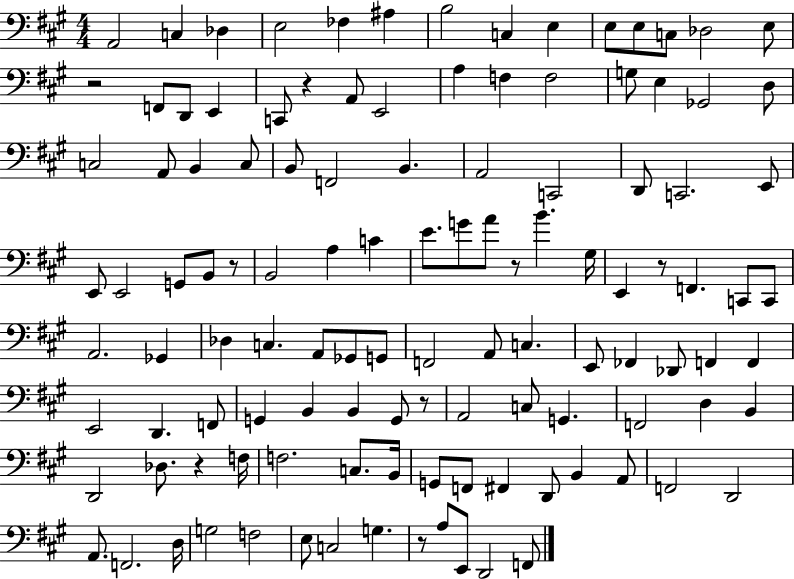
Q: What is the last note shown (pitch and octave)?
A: F2